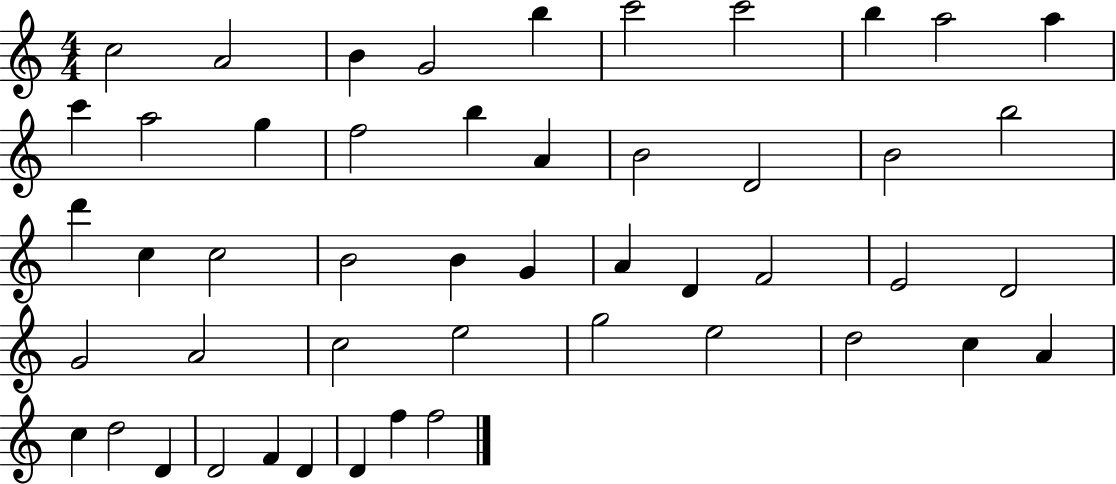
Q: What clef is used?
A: treble